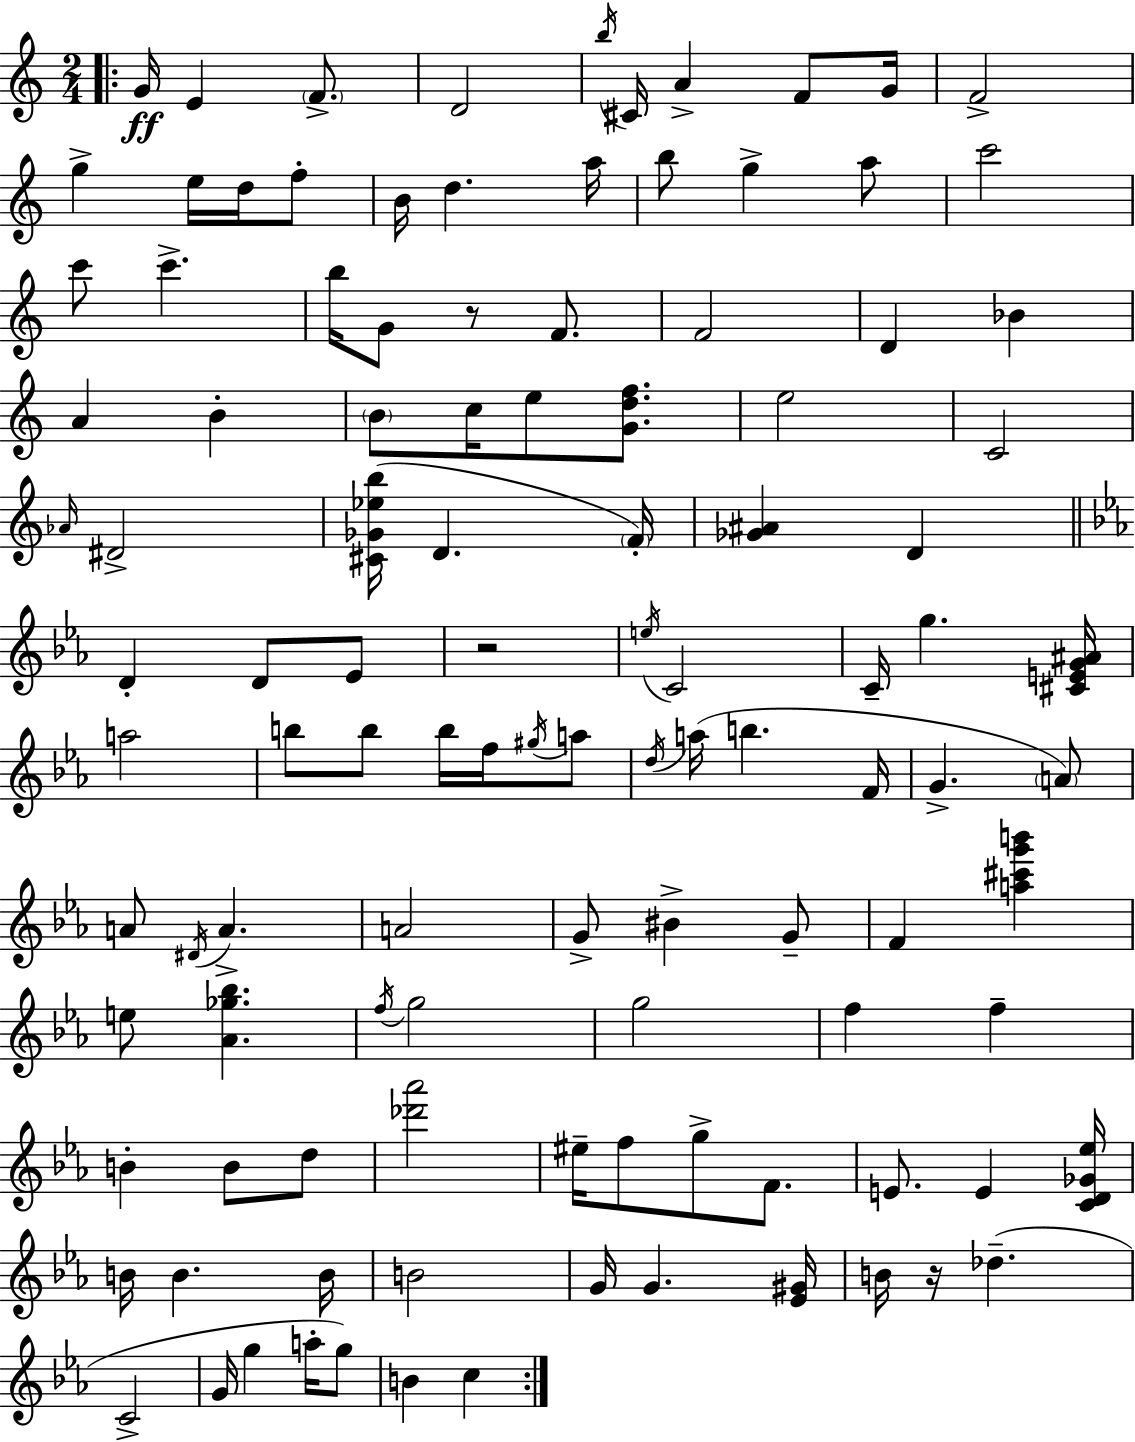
{
  \clef treble
  \numericTimeSignature
  \time 2/4
  \key c \major
  \repeat volta 2 { \bar ".|:" g'16\ff e'4 \parenthesize f'8.-> | d'2 | \acciaccatura { b''16 } cis'16 a'4-> f'8 g'16 | f'2-> | \break g''4-> e''16 d''16 f''8-. | b'16 d''4. a''16 | b''8 g''4-> a''8 | c'''2 | \break c'''8 c'''4.-> | b''16 g'8 r8 f'8. | f'2 | d'4 bes'4 | \break a'4 b'4-. | \parenthesize b'8 c''16 e''8 <g' d'' f''>8. | e''2 | c'2 | \break \grace { aes'16 } dis'2-> | <cis' ges' ees'' b''>16( d'4. \parenthesize f'16-.) | <ges' ais'>4 d'4 | \bar "||" \break \key c \minor d'4-. d'8 ees'8 | r2 | \acciaccatura { e''16 } c'2 | c'16-- g''4. <cis' e' g' ais'>16 | \break a''2 | b''8 b''8 b''16 f''16 \acciaccatura { gis''16 } a''8 | \acciaccatura { d''16 } a''16( b''4. f'16 | g'4.-> \parenthesize a'8) | \break a'8 \acciaccatura { dis'16 } a'4.-> | a'2 | g'8-> bis'4-> g'8-- | f'4 <a'' cis''' g''' b'''>4 | \break e''8 <aes' ges'' bes''>4. | \acciaccatura { f''16 } g''2 | g''2 | f''4 f''4-- | \break b'4-. b'8 d''8 | <des''' aes'''>2 | eis''16-- f''8 g''8-> f'8. | e'8. e'4 <c' d' ges' ees''>16 | \break b'16 b'4. b'16 | b'2 | g'16 g'4. <ees' gis'>16 | b'16 r16 des''4.--( | \break c'2-> | g'16 g''4 a''16-. g''8) | b'4 c''4 | }
}